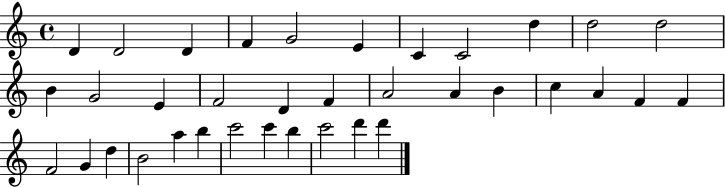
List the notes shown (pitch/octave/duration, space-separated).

D4/q D4/h D4/q F4/q G4/h E4/q C4/q C4/h D5/q D5/h D5/h B4/q G4/h E4/q F4/h D4/q F4/q A4/h A4/q B4/q C5/q A4/q F4/q F4/q F4/h G4/q D5/q B4/h A5/q B5/q C6/h C6/q B5/q C6/h D6/q D6/q